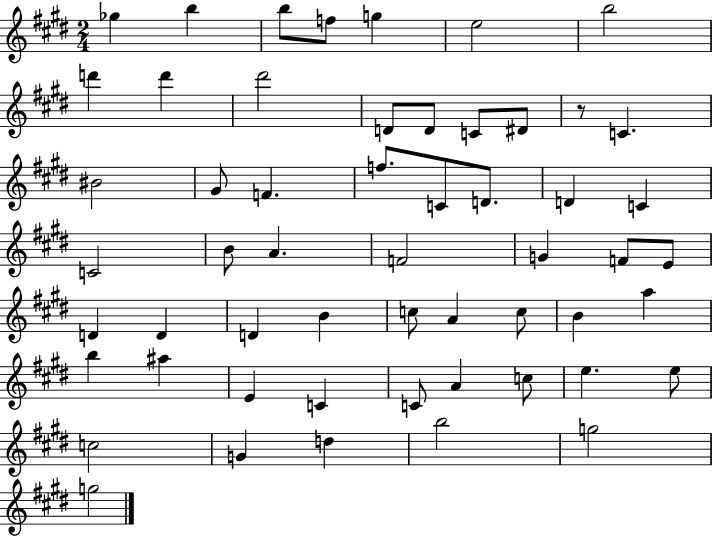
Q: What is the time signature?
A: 2/4